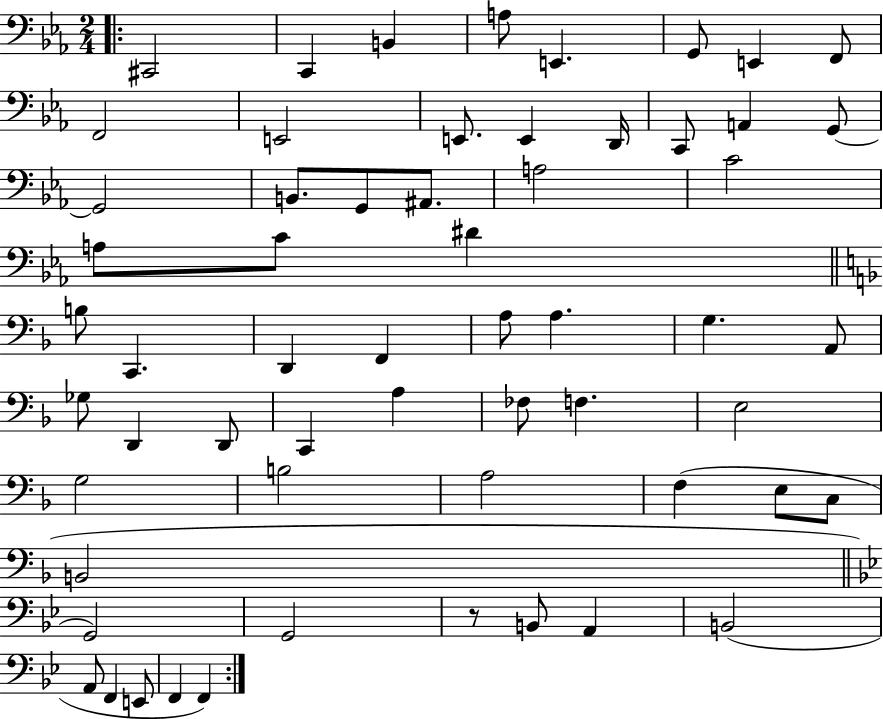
{
  \clef bass
  \numericTimeSignature
  \time 2/4
  \key ees \major
  \repeat volta 2 { \bar ".|:" cis,2 | c,4 b,4 | a8 e,4. | g,8 e,4 f,8 | \break f,2 | e,2 | e,8. e,4 d,16 | c,8 a,4 g,8~ | \break g,2 | b,8. g,8 ais,8. | a2 | c'2 | \break a8 c'8 dis'4 | \bar "||" \break \key f \major b8 c,4. | d,4 f,4 | a8 a4. | g4. a,8 | \break ges8 d,4 d,8 | c,4 a4 | fes8 f4. | e2 | \break g2 | b2 | a2 | f4( e8 c8 | \break b,2 | \bar "||" \break \key g \minor g,2) | g,2 | r8 b,8 a,4 | b,2( | \break a,8 f,4 e,8 | f,4 f,4) | }
}